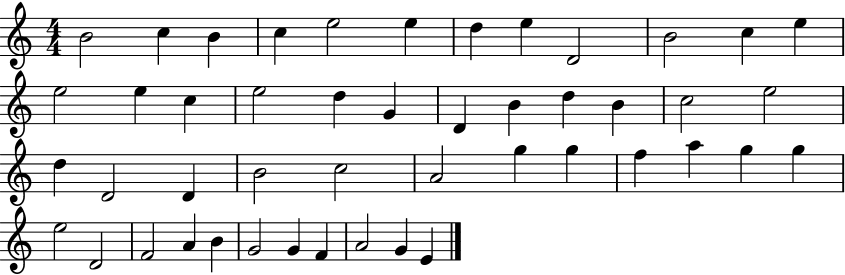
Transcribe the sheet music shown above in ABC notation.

X:1
T:
M:4/4
L:1/8
K:C
B4 c2 B2 | c2 e4 e2 | d2 e2 D4 | B4 c2 e2 |
e4 e2 c2 | e4 d2 G2 | D2 B2 d2 B2 | c4 e4 |
d2 D4 D2 | B4 c4 | A4 g2 g2 | f2 a2 g2 g2 |
e4 D4 | F4 A2 B2 | G4 G2 F2 | A4 G2 E2 |]